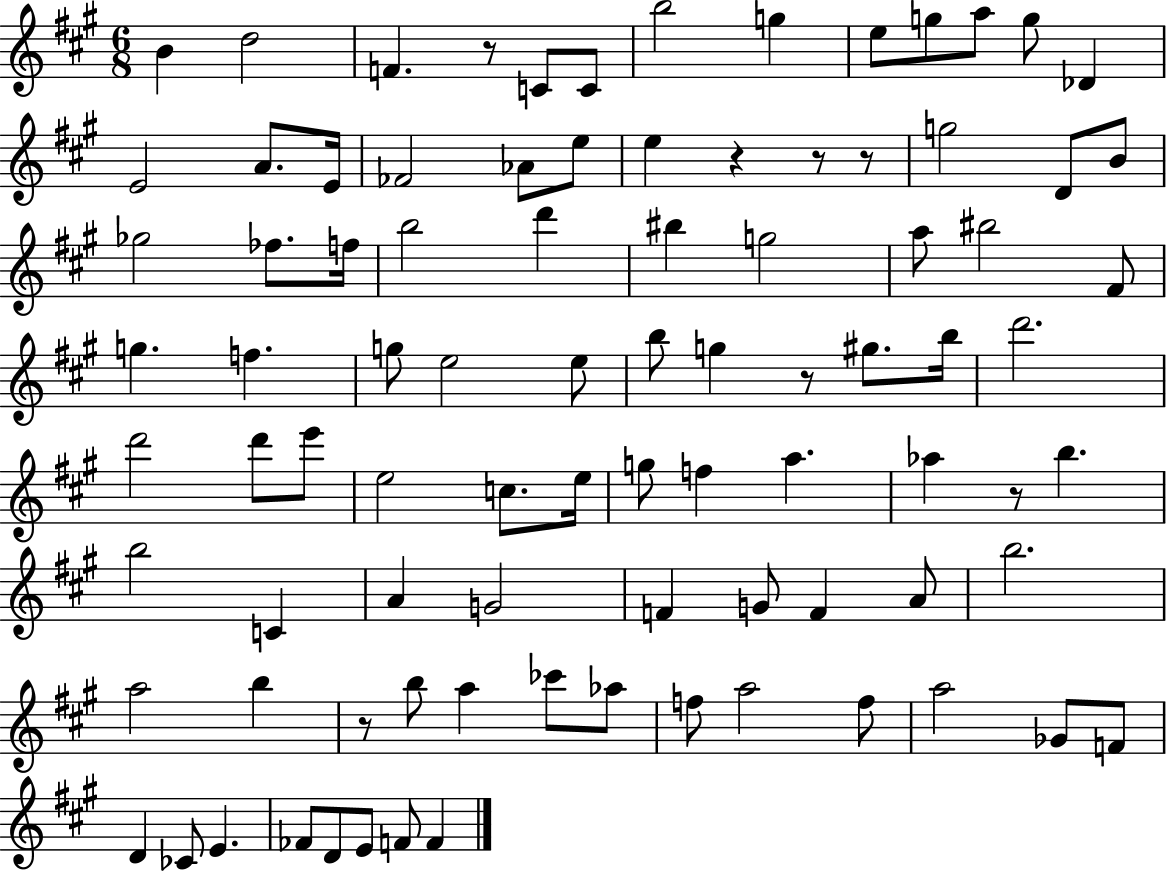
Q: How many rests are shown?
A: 7